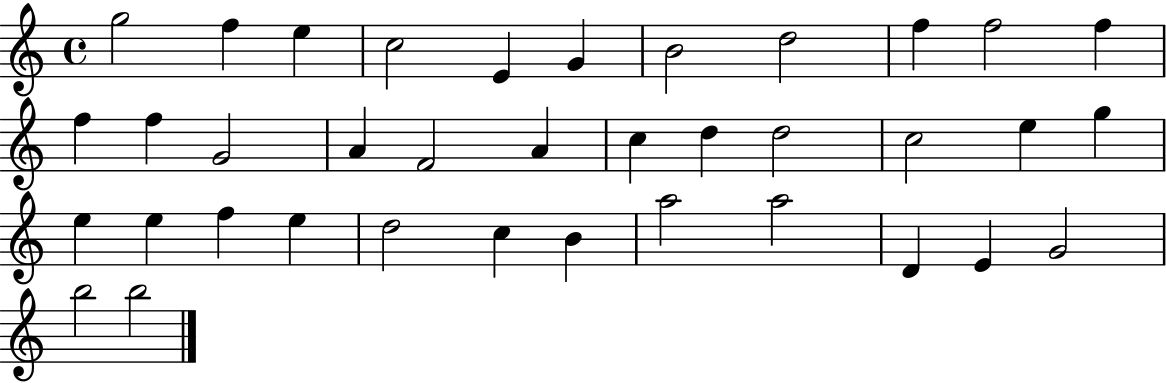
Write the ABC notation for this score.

X:1
T:
M:C
L:1/8
K:C
g4 f2 e2 | c4 E2 G2 | B4 d4 | f2 f4 f2 |
f2 f2 G4 | A2 F4 A2 | c2 d2 d4 | c4 e2 g2 |
e2 e2 f2 e2 | d4 c2 B2 | a4 a4 | D2 E2 G4 |
b4 b4 |]